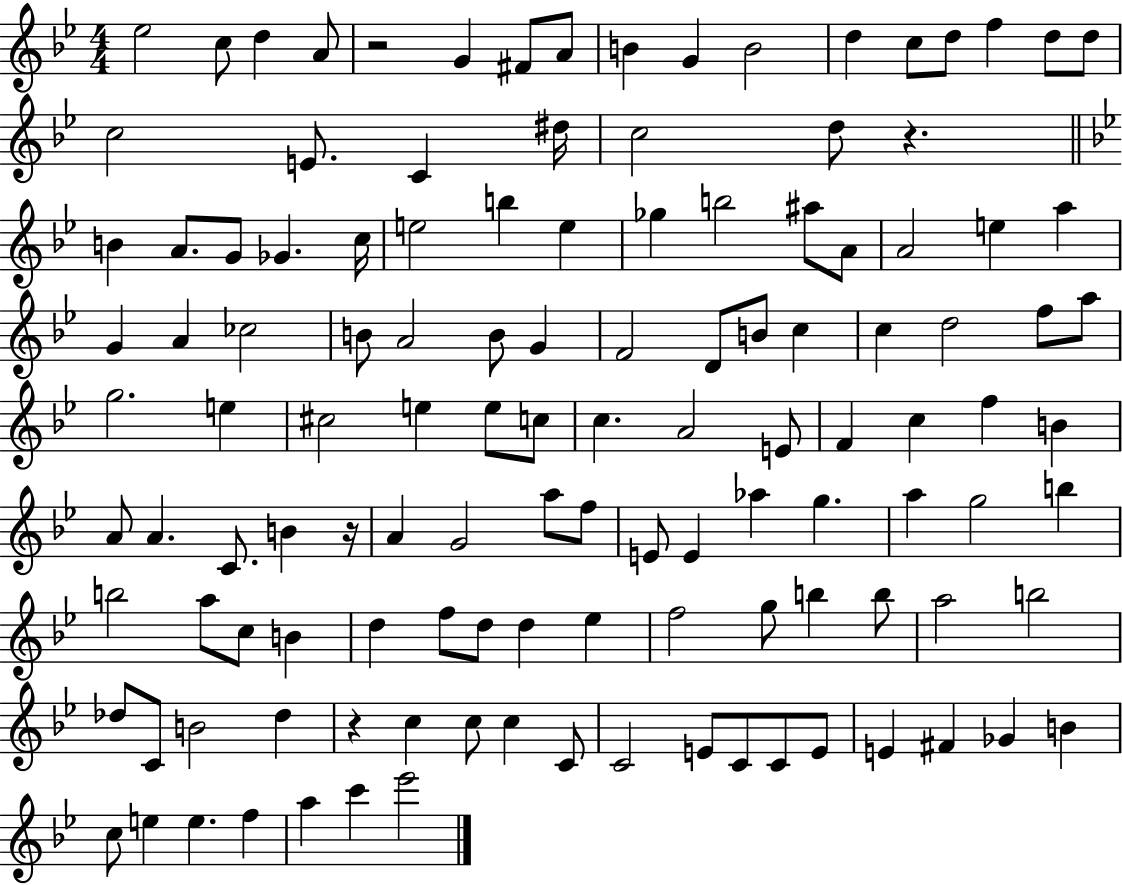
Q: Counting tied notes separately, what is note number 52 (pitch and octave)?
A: A5